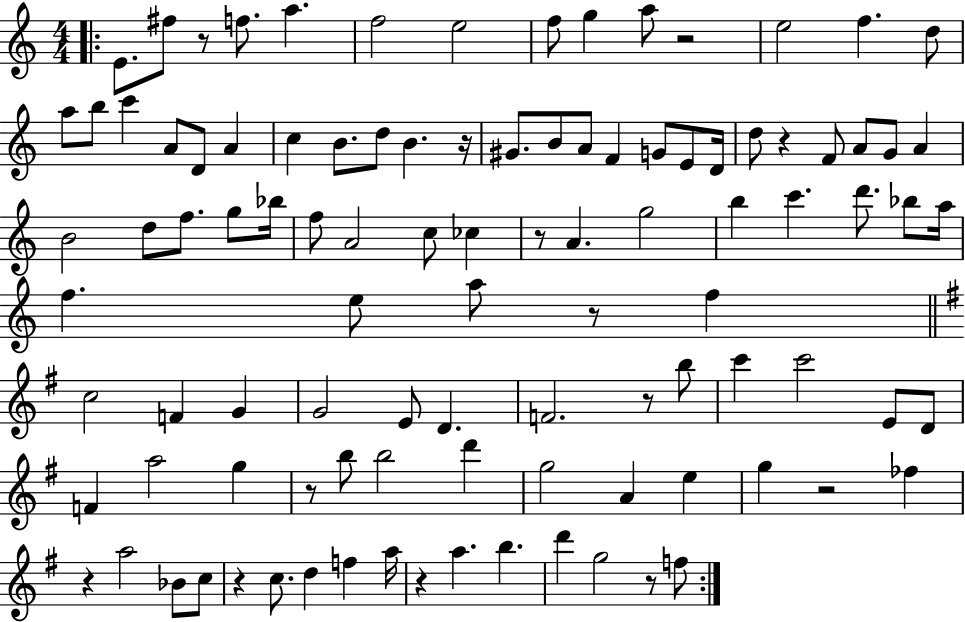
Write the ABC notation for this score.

X:1
T:
M:4/4
L:1/8
K:C
|: E3/2 ^f z =f3/2 a3 | f4 e4 | f g2 a z4 | e4 f3 d |
a b c'2 A D A2 | c2 B3/2 d B3 z/2 | ^G3/2 B A F2 =G E D/2 | d z2 F A G A2 |
B4 d f3/2 g _b/2 | f A4 c _c2 | z A3 g4 | b2 c'3 d'3/2 _b a/2 |
f3 e a z f2 ||
K:Em
c4 =F2 G2 | G4 E D3 | =F6 z b | c'2 c'4 E D |
=F2 a4 g2 | z b b4 d'2 | g4 A2 e2 | g2 z4 _f2 |
z2 a4 _B c | z2 c3/2 d2 =f2 a/2 | z2 a3 b3 | d'2 g4 z =f :|